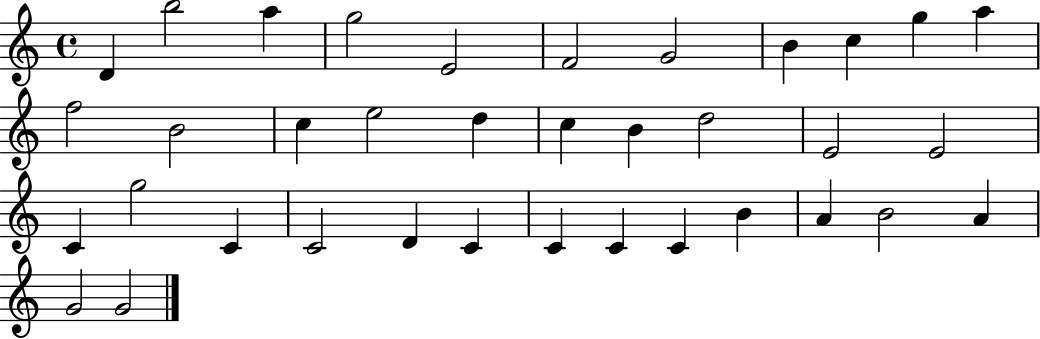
X:1
T:
M:C
L:1/8
K:C
D2 b4 a2 | g4 E4 | F4 G4 | B2 c2 g2 a2 |
f4 B4 | c2 e4 d2 | c2 B2 d4 | E4 E4 |
C2 g4 C2 | C4 D2 C2 | C2 C2 C2 B2 | A2 B4 A2 |
G4 G4 |]